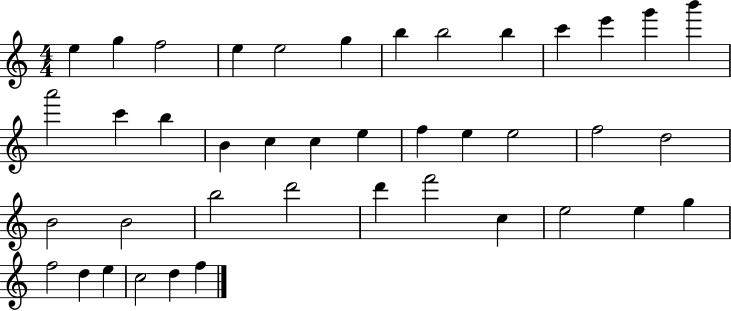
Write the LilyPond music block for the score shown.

{
  \clef treble
  \numericTimeSignature
  \time 4/4
  \key c \major
  e''4 g''4 f''2 | e''4 e''2 g''4 | b''4 b''2 b''4 | c'''4 e'''4 g'''4 b'''4 | \break a'''2 c'''4 b''4 | b'4 c''4 c''4 e''4 | f''4 e''4 e''2 | f''2 d''2 | \break b'2 b'2 | b''2 d'''2 | d'''4 f'''2 c''4 | e''2 e''4 g''4 | \break f''2 d''4 e''4 | c''2 d''4 f''4 | \bar "|."
}